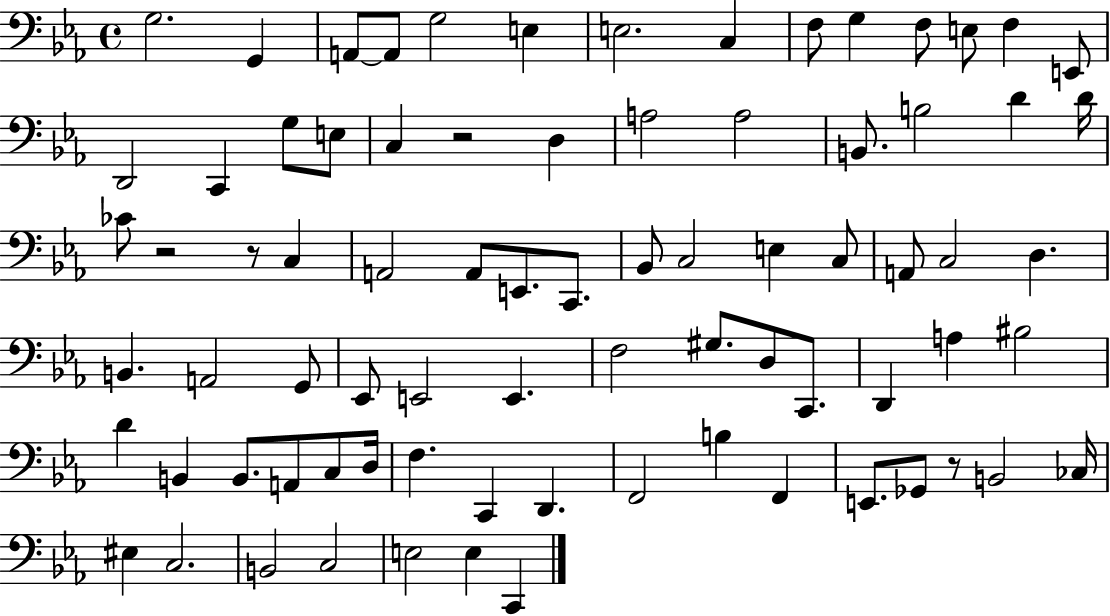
G3/h. G2/q A2/e A2/e G3/h E3/q E3/h. C3/q F3/e G3/q F3/e E3/e F3/q E2/e D2/h C2/q G3/e E3/e C3/q R/h D3/q A3/h A3/h B2/e. B3/h D4/q D4/s Cb4/e R/h R/e C3/q A2/h A2/e E2/e. C2/e. Bb2/e C3/h E3/q C3/e A2/e C3/h D3/q. B2/q. A2/h G2/e Eb2/e E2/h E2/q. F3/h G#3/e. D3/e C2/e. D2/q A3/q B#3/h D4/q B2/q B2/e. A2/e C3/e D3/s F3/q. C2/q D2/q. F2/h B3/q F2/q E2/e. Gb2/e R/e B2/h Cb3/s E#3/q C3/h. B2/h C3/h E3/h E3/q C2/q